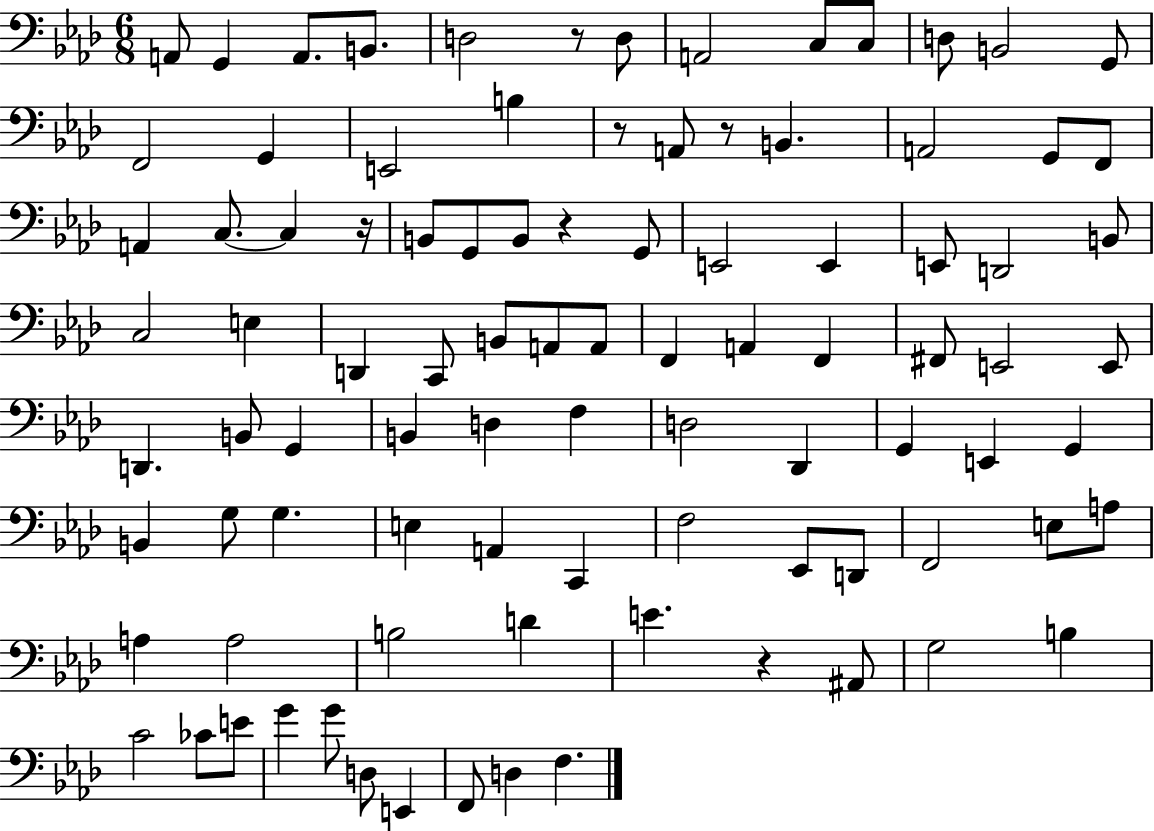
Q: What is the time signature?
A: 6/8